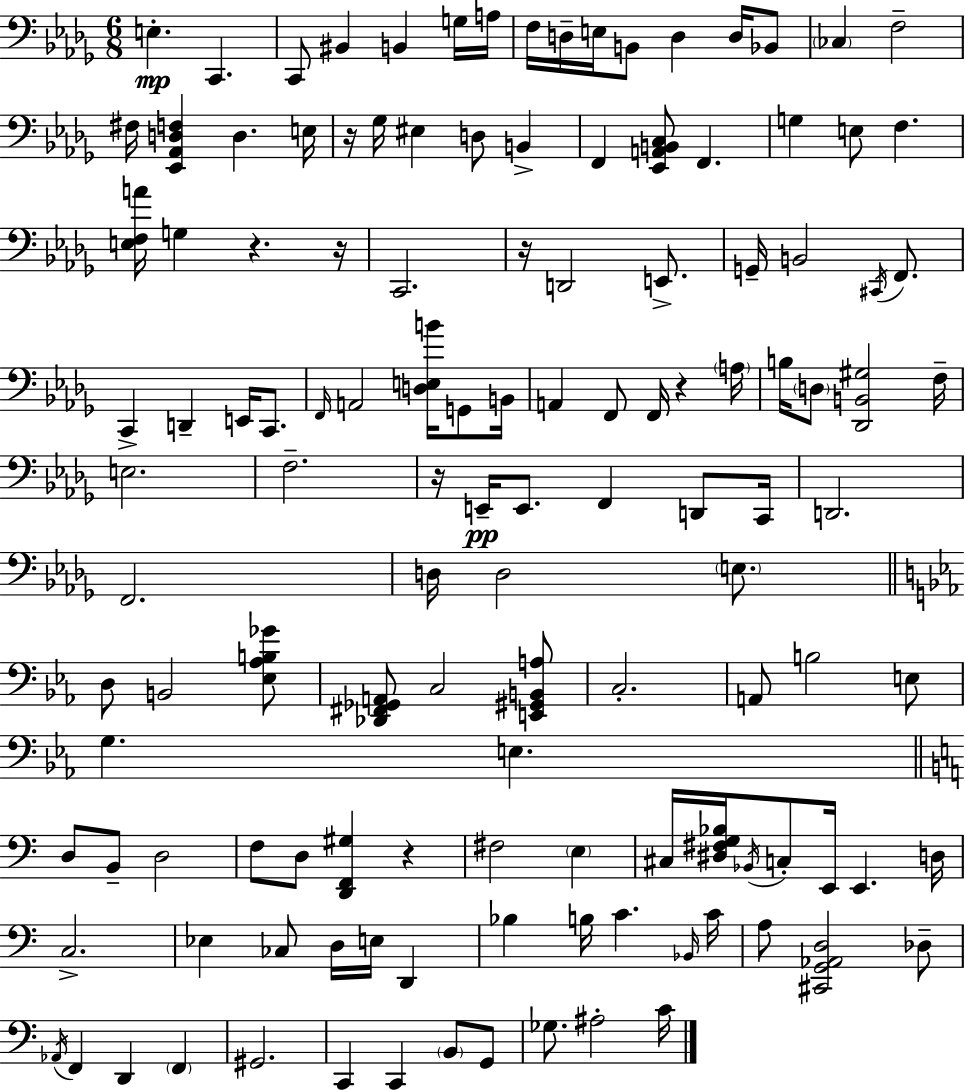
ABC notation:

X:1
T:
M:6/8
L:1/8
K:Bbm clef=bass
!mp!.=E,3 C,,3 | C,, ^B,,2 =B,,2 =G,/2 =A,/2 | F,/2 !tenuto!=D,/2 =E,/2 =B,, =D,2 =D,/2 _B,, | _C,2 !tenuto!F,4 |
^F,/2 [E,,A,,=D,=F,]2 =D,3 =E,/2 | z/2 G,/2 ^E,2 =D, !accent!=B,,2 | F,,2 [E,,=A,,=B,,C,] F,,3 | =G,2 =E, F,3 |
[=E,F,=A]/2 =G,2 z3 z/2 | C,,6 | z/2 =D,,4 !accent!=E,,3/2 | !tenuto!=G,,/2 =B,,4 {/^C,,/2} F,,3/2 |
!accent!C,,2 !tenuto!=D,,2 =E,,/2 C,,3/2 | {F,,/2} =A,,4 [=D,=E,=B]/2 =G,, =B,,/2 | =A,,2 F,, F,,/2 z2 =A,/2 | =B,/2 =D, [_D,,=B,,^G,]4 !tenuto!F,/2 |
=E,6 | !tenuto!F,6 | z/2 !pp!!tenuto!=E,,/2 =E,,3/2 F,,2 =D,, C,,/2 | =D,,6 |
F,,6 | =D,/2 =D,4 =E,3/2 ||
K:Eb clef=bass
D, =B,,4 [E,A,=B,_G] | [_D,,^F,,_G,,=A,,] C,4 [=E,,^G,,=B,,=A,] | .C,6 | =A,, =B,4 =E, |
G,3 =E,3 ||
K:Am clef=bass
D, !tenuto!B,, D,4 | F, D, [D,,F,,^G,]2 z2 | ^F,4 E,2 | ^C,/2 [^D,^F,G,_B,]/2 {/_B,,/2} .=C, E,,/2 E,,3 =D,/2 |
!accent!C,6 | _E,2 _C, D,/2 =E,/2 D,,2 | _B,2 =B,/2 C3 {_B,,/2} C/2 | A, [^C,,G,,_A,,D,]4 !tenuto!_D, |
{/_A,,/2} F,,2 D,,2 F,,2 | ^G,,6 | C,,2 C,,2 B,, G,, | _G,3/2 .^A,4 C/2 |]